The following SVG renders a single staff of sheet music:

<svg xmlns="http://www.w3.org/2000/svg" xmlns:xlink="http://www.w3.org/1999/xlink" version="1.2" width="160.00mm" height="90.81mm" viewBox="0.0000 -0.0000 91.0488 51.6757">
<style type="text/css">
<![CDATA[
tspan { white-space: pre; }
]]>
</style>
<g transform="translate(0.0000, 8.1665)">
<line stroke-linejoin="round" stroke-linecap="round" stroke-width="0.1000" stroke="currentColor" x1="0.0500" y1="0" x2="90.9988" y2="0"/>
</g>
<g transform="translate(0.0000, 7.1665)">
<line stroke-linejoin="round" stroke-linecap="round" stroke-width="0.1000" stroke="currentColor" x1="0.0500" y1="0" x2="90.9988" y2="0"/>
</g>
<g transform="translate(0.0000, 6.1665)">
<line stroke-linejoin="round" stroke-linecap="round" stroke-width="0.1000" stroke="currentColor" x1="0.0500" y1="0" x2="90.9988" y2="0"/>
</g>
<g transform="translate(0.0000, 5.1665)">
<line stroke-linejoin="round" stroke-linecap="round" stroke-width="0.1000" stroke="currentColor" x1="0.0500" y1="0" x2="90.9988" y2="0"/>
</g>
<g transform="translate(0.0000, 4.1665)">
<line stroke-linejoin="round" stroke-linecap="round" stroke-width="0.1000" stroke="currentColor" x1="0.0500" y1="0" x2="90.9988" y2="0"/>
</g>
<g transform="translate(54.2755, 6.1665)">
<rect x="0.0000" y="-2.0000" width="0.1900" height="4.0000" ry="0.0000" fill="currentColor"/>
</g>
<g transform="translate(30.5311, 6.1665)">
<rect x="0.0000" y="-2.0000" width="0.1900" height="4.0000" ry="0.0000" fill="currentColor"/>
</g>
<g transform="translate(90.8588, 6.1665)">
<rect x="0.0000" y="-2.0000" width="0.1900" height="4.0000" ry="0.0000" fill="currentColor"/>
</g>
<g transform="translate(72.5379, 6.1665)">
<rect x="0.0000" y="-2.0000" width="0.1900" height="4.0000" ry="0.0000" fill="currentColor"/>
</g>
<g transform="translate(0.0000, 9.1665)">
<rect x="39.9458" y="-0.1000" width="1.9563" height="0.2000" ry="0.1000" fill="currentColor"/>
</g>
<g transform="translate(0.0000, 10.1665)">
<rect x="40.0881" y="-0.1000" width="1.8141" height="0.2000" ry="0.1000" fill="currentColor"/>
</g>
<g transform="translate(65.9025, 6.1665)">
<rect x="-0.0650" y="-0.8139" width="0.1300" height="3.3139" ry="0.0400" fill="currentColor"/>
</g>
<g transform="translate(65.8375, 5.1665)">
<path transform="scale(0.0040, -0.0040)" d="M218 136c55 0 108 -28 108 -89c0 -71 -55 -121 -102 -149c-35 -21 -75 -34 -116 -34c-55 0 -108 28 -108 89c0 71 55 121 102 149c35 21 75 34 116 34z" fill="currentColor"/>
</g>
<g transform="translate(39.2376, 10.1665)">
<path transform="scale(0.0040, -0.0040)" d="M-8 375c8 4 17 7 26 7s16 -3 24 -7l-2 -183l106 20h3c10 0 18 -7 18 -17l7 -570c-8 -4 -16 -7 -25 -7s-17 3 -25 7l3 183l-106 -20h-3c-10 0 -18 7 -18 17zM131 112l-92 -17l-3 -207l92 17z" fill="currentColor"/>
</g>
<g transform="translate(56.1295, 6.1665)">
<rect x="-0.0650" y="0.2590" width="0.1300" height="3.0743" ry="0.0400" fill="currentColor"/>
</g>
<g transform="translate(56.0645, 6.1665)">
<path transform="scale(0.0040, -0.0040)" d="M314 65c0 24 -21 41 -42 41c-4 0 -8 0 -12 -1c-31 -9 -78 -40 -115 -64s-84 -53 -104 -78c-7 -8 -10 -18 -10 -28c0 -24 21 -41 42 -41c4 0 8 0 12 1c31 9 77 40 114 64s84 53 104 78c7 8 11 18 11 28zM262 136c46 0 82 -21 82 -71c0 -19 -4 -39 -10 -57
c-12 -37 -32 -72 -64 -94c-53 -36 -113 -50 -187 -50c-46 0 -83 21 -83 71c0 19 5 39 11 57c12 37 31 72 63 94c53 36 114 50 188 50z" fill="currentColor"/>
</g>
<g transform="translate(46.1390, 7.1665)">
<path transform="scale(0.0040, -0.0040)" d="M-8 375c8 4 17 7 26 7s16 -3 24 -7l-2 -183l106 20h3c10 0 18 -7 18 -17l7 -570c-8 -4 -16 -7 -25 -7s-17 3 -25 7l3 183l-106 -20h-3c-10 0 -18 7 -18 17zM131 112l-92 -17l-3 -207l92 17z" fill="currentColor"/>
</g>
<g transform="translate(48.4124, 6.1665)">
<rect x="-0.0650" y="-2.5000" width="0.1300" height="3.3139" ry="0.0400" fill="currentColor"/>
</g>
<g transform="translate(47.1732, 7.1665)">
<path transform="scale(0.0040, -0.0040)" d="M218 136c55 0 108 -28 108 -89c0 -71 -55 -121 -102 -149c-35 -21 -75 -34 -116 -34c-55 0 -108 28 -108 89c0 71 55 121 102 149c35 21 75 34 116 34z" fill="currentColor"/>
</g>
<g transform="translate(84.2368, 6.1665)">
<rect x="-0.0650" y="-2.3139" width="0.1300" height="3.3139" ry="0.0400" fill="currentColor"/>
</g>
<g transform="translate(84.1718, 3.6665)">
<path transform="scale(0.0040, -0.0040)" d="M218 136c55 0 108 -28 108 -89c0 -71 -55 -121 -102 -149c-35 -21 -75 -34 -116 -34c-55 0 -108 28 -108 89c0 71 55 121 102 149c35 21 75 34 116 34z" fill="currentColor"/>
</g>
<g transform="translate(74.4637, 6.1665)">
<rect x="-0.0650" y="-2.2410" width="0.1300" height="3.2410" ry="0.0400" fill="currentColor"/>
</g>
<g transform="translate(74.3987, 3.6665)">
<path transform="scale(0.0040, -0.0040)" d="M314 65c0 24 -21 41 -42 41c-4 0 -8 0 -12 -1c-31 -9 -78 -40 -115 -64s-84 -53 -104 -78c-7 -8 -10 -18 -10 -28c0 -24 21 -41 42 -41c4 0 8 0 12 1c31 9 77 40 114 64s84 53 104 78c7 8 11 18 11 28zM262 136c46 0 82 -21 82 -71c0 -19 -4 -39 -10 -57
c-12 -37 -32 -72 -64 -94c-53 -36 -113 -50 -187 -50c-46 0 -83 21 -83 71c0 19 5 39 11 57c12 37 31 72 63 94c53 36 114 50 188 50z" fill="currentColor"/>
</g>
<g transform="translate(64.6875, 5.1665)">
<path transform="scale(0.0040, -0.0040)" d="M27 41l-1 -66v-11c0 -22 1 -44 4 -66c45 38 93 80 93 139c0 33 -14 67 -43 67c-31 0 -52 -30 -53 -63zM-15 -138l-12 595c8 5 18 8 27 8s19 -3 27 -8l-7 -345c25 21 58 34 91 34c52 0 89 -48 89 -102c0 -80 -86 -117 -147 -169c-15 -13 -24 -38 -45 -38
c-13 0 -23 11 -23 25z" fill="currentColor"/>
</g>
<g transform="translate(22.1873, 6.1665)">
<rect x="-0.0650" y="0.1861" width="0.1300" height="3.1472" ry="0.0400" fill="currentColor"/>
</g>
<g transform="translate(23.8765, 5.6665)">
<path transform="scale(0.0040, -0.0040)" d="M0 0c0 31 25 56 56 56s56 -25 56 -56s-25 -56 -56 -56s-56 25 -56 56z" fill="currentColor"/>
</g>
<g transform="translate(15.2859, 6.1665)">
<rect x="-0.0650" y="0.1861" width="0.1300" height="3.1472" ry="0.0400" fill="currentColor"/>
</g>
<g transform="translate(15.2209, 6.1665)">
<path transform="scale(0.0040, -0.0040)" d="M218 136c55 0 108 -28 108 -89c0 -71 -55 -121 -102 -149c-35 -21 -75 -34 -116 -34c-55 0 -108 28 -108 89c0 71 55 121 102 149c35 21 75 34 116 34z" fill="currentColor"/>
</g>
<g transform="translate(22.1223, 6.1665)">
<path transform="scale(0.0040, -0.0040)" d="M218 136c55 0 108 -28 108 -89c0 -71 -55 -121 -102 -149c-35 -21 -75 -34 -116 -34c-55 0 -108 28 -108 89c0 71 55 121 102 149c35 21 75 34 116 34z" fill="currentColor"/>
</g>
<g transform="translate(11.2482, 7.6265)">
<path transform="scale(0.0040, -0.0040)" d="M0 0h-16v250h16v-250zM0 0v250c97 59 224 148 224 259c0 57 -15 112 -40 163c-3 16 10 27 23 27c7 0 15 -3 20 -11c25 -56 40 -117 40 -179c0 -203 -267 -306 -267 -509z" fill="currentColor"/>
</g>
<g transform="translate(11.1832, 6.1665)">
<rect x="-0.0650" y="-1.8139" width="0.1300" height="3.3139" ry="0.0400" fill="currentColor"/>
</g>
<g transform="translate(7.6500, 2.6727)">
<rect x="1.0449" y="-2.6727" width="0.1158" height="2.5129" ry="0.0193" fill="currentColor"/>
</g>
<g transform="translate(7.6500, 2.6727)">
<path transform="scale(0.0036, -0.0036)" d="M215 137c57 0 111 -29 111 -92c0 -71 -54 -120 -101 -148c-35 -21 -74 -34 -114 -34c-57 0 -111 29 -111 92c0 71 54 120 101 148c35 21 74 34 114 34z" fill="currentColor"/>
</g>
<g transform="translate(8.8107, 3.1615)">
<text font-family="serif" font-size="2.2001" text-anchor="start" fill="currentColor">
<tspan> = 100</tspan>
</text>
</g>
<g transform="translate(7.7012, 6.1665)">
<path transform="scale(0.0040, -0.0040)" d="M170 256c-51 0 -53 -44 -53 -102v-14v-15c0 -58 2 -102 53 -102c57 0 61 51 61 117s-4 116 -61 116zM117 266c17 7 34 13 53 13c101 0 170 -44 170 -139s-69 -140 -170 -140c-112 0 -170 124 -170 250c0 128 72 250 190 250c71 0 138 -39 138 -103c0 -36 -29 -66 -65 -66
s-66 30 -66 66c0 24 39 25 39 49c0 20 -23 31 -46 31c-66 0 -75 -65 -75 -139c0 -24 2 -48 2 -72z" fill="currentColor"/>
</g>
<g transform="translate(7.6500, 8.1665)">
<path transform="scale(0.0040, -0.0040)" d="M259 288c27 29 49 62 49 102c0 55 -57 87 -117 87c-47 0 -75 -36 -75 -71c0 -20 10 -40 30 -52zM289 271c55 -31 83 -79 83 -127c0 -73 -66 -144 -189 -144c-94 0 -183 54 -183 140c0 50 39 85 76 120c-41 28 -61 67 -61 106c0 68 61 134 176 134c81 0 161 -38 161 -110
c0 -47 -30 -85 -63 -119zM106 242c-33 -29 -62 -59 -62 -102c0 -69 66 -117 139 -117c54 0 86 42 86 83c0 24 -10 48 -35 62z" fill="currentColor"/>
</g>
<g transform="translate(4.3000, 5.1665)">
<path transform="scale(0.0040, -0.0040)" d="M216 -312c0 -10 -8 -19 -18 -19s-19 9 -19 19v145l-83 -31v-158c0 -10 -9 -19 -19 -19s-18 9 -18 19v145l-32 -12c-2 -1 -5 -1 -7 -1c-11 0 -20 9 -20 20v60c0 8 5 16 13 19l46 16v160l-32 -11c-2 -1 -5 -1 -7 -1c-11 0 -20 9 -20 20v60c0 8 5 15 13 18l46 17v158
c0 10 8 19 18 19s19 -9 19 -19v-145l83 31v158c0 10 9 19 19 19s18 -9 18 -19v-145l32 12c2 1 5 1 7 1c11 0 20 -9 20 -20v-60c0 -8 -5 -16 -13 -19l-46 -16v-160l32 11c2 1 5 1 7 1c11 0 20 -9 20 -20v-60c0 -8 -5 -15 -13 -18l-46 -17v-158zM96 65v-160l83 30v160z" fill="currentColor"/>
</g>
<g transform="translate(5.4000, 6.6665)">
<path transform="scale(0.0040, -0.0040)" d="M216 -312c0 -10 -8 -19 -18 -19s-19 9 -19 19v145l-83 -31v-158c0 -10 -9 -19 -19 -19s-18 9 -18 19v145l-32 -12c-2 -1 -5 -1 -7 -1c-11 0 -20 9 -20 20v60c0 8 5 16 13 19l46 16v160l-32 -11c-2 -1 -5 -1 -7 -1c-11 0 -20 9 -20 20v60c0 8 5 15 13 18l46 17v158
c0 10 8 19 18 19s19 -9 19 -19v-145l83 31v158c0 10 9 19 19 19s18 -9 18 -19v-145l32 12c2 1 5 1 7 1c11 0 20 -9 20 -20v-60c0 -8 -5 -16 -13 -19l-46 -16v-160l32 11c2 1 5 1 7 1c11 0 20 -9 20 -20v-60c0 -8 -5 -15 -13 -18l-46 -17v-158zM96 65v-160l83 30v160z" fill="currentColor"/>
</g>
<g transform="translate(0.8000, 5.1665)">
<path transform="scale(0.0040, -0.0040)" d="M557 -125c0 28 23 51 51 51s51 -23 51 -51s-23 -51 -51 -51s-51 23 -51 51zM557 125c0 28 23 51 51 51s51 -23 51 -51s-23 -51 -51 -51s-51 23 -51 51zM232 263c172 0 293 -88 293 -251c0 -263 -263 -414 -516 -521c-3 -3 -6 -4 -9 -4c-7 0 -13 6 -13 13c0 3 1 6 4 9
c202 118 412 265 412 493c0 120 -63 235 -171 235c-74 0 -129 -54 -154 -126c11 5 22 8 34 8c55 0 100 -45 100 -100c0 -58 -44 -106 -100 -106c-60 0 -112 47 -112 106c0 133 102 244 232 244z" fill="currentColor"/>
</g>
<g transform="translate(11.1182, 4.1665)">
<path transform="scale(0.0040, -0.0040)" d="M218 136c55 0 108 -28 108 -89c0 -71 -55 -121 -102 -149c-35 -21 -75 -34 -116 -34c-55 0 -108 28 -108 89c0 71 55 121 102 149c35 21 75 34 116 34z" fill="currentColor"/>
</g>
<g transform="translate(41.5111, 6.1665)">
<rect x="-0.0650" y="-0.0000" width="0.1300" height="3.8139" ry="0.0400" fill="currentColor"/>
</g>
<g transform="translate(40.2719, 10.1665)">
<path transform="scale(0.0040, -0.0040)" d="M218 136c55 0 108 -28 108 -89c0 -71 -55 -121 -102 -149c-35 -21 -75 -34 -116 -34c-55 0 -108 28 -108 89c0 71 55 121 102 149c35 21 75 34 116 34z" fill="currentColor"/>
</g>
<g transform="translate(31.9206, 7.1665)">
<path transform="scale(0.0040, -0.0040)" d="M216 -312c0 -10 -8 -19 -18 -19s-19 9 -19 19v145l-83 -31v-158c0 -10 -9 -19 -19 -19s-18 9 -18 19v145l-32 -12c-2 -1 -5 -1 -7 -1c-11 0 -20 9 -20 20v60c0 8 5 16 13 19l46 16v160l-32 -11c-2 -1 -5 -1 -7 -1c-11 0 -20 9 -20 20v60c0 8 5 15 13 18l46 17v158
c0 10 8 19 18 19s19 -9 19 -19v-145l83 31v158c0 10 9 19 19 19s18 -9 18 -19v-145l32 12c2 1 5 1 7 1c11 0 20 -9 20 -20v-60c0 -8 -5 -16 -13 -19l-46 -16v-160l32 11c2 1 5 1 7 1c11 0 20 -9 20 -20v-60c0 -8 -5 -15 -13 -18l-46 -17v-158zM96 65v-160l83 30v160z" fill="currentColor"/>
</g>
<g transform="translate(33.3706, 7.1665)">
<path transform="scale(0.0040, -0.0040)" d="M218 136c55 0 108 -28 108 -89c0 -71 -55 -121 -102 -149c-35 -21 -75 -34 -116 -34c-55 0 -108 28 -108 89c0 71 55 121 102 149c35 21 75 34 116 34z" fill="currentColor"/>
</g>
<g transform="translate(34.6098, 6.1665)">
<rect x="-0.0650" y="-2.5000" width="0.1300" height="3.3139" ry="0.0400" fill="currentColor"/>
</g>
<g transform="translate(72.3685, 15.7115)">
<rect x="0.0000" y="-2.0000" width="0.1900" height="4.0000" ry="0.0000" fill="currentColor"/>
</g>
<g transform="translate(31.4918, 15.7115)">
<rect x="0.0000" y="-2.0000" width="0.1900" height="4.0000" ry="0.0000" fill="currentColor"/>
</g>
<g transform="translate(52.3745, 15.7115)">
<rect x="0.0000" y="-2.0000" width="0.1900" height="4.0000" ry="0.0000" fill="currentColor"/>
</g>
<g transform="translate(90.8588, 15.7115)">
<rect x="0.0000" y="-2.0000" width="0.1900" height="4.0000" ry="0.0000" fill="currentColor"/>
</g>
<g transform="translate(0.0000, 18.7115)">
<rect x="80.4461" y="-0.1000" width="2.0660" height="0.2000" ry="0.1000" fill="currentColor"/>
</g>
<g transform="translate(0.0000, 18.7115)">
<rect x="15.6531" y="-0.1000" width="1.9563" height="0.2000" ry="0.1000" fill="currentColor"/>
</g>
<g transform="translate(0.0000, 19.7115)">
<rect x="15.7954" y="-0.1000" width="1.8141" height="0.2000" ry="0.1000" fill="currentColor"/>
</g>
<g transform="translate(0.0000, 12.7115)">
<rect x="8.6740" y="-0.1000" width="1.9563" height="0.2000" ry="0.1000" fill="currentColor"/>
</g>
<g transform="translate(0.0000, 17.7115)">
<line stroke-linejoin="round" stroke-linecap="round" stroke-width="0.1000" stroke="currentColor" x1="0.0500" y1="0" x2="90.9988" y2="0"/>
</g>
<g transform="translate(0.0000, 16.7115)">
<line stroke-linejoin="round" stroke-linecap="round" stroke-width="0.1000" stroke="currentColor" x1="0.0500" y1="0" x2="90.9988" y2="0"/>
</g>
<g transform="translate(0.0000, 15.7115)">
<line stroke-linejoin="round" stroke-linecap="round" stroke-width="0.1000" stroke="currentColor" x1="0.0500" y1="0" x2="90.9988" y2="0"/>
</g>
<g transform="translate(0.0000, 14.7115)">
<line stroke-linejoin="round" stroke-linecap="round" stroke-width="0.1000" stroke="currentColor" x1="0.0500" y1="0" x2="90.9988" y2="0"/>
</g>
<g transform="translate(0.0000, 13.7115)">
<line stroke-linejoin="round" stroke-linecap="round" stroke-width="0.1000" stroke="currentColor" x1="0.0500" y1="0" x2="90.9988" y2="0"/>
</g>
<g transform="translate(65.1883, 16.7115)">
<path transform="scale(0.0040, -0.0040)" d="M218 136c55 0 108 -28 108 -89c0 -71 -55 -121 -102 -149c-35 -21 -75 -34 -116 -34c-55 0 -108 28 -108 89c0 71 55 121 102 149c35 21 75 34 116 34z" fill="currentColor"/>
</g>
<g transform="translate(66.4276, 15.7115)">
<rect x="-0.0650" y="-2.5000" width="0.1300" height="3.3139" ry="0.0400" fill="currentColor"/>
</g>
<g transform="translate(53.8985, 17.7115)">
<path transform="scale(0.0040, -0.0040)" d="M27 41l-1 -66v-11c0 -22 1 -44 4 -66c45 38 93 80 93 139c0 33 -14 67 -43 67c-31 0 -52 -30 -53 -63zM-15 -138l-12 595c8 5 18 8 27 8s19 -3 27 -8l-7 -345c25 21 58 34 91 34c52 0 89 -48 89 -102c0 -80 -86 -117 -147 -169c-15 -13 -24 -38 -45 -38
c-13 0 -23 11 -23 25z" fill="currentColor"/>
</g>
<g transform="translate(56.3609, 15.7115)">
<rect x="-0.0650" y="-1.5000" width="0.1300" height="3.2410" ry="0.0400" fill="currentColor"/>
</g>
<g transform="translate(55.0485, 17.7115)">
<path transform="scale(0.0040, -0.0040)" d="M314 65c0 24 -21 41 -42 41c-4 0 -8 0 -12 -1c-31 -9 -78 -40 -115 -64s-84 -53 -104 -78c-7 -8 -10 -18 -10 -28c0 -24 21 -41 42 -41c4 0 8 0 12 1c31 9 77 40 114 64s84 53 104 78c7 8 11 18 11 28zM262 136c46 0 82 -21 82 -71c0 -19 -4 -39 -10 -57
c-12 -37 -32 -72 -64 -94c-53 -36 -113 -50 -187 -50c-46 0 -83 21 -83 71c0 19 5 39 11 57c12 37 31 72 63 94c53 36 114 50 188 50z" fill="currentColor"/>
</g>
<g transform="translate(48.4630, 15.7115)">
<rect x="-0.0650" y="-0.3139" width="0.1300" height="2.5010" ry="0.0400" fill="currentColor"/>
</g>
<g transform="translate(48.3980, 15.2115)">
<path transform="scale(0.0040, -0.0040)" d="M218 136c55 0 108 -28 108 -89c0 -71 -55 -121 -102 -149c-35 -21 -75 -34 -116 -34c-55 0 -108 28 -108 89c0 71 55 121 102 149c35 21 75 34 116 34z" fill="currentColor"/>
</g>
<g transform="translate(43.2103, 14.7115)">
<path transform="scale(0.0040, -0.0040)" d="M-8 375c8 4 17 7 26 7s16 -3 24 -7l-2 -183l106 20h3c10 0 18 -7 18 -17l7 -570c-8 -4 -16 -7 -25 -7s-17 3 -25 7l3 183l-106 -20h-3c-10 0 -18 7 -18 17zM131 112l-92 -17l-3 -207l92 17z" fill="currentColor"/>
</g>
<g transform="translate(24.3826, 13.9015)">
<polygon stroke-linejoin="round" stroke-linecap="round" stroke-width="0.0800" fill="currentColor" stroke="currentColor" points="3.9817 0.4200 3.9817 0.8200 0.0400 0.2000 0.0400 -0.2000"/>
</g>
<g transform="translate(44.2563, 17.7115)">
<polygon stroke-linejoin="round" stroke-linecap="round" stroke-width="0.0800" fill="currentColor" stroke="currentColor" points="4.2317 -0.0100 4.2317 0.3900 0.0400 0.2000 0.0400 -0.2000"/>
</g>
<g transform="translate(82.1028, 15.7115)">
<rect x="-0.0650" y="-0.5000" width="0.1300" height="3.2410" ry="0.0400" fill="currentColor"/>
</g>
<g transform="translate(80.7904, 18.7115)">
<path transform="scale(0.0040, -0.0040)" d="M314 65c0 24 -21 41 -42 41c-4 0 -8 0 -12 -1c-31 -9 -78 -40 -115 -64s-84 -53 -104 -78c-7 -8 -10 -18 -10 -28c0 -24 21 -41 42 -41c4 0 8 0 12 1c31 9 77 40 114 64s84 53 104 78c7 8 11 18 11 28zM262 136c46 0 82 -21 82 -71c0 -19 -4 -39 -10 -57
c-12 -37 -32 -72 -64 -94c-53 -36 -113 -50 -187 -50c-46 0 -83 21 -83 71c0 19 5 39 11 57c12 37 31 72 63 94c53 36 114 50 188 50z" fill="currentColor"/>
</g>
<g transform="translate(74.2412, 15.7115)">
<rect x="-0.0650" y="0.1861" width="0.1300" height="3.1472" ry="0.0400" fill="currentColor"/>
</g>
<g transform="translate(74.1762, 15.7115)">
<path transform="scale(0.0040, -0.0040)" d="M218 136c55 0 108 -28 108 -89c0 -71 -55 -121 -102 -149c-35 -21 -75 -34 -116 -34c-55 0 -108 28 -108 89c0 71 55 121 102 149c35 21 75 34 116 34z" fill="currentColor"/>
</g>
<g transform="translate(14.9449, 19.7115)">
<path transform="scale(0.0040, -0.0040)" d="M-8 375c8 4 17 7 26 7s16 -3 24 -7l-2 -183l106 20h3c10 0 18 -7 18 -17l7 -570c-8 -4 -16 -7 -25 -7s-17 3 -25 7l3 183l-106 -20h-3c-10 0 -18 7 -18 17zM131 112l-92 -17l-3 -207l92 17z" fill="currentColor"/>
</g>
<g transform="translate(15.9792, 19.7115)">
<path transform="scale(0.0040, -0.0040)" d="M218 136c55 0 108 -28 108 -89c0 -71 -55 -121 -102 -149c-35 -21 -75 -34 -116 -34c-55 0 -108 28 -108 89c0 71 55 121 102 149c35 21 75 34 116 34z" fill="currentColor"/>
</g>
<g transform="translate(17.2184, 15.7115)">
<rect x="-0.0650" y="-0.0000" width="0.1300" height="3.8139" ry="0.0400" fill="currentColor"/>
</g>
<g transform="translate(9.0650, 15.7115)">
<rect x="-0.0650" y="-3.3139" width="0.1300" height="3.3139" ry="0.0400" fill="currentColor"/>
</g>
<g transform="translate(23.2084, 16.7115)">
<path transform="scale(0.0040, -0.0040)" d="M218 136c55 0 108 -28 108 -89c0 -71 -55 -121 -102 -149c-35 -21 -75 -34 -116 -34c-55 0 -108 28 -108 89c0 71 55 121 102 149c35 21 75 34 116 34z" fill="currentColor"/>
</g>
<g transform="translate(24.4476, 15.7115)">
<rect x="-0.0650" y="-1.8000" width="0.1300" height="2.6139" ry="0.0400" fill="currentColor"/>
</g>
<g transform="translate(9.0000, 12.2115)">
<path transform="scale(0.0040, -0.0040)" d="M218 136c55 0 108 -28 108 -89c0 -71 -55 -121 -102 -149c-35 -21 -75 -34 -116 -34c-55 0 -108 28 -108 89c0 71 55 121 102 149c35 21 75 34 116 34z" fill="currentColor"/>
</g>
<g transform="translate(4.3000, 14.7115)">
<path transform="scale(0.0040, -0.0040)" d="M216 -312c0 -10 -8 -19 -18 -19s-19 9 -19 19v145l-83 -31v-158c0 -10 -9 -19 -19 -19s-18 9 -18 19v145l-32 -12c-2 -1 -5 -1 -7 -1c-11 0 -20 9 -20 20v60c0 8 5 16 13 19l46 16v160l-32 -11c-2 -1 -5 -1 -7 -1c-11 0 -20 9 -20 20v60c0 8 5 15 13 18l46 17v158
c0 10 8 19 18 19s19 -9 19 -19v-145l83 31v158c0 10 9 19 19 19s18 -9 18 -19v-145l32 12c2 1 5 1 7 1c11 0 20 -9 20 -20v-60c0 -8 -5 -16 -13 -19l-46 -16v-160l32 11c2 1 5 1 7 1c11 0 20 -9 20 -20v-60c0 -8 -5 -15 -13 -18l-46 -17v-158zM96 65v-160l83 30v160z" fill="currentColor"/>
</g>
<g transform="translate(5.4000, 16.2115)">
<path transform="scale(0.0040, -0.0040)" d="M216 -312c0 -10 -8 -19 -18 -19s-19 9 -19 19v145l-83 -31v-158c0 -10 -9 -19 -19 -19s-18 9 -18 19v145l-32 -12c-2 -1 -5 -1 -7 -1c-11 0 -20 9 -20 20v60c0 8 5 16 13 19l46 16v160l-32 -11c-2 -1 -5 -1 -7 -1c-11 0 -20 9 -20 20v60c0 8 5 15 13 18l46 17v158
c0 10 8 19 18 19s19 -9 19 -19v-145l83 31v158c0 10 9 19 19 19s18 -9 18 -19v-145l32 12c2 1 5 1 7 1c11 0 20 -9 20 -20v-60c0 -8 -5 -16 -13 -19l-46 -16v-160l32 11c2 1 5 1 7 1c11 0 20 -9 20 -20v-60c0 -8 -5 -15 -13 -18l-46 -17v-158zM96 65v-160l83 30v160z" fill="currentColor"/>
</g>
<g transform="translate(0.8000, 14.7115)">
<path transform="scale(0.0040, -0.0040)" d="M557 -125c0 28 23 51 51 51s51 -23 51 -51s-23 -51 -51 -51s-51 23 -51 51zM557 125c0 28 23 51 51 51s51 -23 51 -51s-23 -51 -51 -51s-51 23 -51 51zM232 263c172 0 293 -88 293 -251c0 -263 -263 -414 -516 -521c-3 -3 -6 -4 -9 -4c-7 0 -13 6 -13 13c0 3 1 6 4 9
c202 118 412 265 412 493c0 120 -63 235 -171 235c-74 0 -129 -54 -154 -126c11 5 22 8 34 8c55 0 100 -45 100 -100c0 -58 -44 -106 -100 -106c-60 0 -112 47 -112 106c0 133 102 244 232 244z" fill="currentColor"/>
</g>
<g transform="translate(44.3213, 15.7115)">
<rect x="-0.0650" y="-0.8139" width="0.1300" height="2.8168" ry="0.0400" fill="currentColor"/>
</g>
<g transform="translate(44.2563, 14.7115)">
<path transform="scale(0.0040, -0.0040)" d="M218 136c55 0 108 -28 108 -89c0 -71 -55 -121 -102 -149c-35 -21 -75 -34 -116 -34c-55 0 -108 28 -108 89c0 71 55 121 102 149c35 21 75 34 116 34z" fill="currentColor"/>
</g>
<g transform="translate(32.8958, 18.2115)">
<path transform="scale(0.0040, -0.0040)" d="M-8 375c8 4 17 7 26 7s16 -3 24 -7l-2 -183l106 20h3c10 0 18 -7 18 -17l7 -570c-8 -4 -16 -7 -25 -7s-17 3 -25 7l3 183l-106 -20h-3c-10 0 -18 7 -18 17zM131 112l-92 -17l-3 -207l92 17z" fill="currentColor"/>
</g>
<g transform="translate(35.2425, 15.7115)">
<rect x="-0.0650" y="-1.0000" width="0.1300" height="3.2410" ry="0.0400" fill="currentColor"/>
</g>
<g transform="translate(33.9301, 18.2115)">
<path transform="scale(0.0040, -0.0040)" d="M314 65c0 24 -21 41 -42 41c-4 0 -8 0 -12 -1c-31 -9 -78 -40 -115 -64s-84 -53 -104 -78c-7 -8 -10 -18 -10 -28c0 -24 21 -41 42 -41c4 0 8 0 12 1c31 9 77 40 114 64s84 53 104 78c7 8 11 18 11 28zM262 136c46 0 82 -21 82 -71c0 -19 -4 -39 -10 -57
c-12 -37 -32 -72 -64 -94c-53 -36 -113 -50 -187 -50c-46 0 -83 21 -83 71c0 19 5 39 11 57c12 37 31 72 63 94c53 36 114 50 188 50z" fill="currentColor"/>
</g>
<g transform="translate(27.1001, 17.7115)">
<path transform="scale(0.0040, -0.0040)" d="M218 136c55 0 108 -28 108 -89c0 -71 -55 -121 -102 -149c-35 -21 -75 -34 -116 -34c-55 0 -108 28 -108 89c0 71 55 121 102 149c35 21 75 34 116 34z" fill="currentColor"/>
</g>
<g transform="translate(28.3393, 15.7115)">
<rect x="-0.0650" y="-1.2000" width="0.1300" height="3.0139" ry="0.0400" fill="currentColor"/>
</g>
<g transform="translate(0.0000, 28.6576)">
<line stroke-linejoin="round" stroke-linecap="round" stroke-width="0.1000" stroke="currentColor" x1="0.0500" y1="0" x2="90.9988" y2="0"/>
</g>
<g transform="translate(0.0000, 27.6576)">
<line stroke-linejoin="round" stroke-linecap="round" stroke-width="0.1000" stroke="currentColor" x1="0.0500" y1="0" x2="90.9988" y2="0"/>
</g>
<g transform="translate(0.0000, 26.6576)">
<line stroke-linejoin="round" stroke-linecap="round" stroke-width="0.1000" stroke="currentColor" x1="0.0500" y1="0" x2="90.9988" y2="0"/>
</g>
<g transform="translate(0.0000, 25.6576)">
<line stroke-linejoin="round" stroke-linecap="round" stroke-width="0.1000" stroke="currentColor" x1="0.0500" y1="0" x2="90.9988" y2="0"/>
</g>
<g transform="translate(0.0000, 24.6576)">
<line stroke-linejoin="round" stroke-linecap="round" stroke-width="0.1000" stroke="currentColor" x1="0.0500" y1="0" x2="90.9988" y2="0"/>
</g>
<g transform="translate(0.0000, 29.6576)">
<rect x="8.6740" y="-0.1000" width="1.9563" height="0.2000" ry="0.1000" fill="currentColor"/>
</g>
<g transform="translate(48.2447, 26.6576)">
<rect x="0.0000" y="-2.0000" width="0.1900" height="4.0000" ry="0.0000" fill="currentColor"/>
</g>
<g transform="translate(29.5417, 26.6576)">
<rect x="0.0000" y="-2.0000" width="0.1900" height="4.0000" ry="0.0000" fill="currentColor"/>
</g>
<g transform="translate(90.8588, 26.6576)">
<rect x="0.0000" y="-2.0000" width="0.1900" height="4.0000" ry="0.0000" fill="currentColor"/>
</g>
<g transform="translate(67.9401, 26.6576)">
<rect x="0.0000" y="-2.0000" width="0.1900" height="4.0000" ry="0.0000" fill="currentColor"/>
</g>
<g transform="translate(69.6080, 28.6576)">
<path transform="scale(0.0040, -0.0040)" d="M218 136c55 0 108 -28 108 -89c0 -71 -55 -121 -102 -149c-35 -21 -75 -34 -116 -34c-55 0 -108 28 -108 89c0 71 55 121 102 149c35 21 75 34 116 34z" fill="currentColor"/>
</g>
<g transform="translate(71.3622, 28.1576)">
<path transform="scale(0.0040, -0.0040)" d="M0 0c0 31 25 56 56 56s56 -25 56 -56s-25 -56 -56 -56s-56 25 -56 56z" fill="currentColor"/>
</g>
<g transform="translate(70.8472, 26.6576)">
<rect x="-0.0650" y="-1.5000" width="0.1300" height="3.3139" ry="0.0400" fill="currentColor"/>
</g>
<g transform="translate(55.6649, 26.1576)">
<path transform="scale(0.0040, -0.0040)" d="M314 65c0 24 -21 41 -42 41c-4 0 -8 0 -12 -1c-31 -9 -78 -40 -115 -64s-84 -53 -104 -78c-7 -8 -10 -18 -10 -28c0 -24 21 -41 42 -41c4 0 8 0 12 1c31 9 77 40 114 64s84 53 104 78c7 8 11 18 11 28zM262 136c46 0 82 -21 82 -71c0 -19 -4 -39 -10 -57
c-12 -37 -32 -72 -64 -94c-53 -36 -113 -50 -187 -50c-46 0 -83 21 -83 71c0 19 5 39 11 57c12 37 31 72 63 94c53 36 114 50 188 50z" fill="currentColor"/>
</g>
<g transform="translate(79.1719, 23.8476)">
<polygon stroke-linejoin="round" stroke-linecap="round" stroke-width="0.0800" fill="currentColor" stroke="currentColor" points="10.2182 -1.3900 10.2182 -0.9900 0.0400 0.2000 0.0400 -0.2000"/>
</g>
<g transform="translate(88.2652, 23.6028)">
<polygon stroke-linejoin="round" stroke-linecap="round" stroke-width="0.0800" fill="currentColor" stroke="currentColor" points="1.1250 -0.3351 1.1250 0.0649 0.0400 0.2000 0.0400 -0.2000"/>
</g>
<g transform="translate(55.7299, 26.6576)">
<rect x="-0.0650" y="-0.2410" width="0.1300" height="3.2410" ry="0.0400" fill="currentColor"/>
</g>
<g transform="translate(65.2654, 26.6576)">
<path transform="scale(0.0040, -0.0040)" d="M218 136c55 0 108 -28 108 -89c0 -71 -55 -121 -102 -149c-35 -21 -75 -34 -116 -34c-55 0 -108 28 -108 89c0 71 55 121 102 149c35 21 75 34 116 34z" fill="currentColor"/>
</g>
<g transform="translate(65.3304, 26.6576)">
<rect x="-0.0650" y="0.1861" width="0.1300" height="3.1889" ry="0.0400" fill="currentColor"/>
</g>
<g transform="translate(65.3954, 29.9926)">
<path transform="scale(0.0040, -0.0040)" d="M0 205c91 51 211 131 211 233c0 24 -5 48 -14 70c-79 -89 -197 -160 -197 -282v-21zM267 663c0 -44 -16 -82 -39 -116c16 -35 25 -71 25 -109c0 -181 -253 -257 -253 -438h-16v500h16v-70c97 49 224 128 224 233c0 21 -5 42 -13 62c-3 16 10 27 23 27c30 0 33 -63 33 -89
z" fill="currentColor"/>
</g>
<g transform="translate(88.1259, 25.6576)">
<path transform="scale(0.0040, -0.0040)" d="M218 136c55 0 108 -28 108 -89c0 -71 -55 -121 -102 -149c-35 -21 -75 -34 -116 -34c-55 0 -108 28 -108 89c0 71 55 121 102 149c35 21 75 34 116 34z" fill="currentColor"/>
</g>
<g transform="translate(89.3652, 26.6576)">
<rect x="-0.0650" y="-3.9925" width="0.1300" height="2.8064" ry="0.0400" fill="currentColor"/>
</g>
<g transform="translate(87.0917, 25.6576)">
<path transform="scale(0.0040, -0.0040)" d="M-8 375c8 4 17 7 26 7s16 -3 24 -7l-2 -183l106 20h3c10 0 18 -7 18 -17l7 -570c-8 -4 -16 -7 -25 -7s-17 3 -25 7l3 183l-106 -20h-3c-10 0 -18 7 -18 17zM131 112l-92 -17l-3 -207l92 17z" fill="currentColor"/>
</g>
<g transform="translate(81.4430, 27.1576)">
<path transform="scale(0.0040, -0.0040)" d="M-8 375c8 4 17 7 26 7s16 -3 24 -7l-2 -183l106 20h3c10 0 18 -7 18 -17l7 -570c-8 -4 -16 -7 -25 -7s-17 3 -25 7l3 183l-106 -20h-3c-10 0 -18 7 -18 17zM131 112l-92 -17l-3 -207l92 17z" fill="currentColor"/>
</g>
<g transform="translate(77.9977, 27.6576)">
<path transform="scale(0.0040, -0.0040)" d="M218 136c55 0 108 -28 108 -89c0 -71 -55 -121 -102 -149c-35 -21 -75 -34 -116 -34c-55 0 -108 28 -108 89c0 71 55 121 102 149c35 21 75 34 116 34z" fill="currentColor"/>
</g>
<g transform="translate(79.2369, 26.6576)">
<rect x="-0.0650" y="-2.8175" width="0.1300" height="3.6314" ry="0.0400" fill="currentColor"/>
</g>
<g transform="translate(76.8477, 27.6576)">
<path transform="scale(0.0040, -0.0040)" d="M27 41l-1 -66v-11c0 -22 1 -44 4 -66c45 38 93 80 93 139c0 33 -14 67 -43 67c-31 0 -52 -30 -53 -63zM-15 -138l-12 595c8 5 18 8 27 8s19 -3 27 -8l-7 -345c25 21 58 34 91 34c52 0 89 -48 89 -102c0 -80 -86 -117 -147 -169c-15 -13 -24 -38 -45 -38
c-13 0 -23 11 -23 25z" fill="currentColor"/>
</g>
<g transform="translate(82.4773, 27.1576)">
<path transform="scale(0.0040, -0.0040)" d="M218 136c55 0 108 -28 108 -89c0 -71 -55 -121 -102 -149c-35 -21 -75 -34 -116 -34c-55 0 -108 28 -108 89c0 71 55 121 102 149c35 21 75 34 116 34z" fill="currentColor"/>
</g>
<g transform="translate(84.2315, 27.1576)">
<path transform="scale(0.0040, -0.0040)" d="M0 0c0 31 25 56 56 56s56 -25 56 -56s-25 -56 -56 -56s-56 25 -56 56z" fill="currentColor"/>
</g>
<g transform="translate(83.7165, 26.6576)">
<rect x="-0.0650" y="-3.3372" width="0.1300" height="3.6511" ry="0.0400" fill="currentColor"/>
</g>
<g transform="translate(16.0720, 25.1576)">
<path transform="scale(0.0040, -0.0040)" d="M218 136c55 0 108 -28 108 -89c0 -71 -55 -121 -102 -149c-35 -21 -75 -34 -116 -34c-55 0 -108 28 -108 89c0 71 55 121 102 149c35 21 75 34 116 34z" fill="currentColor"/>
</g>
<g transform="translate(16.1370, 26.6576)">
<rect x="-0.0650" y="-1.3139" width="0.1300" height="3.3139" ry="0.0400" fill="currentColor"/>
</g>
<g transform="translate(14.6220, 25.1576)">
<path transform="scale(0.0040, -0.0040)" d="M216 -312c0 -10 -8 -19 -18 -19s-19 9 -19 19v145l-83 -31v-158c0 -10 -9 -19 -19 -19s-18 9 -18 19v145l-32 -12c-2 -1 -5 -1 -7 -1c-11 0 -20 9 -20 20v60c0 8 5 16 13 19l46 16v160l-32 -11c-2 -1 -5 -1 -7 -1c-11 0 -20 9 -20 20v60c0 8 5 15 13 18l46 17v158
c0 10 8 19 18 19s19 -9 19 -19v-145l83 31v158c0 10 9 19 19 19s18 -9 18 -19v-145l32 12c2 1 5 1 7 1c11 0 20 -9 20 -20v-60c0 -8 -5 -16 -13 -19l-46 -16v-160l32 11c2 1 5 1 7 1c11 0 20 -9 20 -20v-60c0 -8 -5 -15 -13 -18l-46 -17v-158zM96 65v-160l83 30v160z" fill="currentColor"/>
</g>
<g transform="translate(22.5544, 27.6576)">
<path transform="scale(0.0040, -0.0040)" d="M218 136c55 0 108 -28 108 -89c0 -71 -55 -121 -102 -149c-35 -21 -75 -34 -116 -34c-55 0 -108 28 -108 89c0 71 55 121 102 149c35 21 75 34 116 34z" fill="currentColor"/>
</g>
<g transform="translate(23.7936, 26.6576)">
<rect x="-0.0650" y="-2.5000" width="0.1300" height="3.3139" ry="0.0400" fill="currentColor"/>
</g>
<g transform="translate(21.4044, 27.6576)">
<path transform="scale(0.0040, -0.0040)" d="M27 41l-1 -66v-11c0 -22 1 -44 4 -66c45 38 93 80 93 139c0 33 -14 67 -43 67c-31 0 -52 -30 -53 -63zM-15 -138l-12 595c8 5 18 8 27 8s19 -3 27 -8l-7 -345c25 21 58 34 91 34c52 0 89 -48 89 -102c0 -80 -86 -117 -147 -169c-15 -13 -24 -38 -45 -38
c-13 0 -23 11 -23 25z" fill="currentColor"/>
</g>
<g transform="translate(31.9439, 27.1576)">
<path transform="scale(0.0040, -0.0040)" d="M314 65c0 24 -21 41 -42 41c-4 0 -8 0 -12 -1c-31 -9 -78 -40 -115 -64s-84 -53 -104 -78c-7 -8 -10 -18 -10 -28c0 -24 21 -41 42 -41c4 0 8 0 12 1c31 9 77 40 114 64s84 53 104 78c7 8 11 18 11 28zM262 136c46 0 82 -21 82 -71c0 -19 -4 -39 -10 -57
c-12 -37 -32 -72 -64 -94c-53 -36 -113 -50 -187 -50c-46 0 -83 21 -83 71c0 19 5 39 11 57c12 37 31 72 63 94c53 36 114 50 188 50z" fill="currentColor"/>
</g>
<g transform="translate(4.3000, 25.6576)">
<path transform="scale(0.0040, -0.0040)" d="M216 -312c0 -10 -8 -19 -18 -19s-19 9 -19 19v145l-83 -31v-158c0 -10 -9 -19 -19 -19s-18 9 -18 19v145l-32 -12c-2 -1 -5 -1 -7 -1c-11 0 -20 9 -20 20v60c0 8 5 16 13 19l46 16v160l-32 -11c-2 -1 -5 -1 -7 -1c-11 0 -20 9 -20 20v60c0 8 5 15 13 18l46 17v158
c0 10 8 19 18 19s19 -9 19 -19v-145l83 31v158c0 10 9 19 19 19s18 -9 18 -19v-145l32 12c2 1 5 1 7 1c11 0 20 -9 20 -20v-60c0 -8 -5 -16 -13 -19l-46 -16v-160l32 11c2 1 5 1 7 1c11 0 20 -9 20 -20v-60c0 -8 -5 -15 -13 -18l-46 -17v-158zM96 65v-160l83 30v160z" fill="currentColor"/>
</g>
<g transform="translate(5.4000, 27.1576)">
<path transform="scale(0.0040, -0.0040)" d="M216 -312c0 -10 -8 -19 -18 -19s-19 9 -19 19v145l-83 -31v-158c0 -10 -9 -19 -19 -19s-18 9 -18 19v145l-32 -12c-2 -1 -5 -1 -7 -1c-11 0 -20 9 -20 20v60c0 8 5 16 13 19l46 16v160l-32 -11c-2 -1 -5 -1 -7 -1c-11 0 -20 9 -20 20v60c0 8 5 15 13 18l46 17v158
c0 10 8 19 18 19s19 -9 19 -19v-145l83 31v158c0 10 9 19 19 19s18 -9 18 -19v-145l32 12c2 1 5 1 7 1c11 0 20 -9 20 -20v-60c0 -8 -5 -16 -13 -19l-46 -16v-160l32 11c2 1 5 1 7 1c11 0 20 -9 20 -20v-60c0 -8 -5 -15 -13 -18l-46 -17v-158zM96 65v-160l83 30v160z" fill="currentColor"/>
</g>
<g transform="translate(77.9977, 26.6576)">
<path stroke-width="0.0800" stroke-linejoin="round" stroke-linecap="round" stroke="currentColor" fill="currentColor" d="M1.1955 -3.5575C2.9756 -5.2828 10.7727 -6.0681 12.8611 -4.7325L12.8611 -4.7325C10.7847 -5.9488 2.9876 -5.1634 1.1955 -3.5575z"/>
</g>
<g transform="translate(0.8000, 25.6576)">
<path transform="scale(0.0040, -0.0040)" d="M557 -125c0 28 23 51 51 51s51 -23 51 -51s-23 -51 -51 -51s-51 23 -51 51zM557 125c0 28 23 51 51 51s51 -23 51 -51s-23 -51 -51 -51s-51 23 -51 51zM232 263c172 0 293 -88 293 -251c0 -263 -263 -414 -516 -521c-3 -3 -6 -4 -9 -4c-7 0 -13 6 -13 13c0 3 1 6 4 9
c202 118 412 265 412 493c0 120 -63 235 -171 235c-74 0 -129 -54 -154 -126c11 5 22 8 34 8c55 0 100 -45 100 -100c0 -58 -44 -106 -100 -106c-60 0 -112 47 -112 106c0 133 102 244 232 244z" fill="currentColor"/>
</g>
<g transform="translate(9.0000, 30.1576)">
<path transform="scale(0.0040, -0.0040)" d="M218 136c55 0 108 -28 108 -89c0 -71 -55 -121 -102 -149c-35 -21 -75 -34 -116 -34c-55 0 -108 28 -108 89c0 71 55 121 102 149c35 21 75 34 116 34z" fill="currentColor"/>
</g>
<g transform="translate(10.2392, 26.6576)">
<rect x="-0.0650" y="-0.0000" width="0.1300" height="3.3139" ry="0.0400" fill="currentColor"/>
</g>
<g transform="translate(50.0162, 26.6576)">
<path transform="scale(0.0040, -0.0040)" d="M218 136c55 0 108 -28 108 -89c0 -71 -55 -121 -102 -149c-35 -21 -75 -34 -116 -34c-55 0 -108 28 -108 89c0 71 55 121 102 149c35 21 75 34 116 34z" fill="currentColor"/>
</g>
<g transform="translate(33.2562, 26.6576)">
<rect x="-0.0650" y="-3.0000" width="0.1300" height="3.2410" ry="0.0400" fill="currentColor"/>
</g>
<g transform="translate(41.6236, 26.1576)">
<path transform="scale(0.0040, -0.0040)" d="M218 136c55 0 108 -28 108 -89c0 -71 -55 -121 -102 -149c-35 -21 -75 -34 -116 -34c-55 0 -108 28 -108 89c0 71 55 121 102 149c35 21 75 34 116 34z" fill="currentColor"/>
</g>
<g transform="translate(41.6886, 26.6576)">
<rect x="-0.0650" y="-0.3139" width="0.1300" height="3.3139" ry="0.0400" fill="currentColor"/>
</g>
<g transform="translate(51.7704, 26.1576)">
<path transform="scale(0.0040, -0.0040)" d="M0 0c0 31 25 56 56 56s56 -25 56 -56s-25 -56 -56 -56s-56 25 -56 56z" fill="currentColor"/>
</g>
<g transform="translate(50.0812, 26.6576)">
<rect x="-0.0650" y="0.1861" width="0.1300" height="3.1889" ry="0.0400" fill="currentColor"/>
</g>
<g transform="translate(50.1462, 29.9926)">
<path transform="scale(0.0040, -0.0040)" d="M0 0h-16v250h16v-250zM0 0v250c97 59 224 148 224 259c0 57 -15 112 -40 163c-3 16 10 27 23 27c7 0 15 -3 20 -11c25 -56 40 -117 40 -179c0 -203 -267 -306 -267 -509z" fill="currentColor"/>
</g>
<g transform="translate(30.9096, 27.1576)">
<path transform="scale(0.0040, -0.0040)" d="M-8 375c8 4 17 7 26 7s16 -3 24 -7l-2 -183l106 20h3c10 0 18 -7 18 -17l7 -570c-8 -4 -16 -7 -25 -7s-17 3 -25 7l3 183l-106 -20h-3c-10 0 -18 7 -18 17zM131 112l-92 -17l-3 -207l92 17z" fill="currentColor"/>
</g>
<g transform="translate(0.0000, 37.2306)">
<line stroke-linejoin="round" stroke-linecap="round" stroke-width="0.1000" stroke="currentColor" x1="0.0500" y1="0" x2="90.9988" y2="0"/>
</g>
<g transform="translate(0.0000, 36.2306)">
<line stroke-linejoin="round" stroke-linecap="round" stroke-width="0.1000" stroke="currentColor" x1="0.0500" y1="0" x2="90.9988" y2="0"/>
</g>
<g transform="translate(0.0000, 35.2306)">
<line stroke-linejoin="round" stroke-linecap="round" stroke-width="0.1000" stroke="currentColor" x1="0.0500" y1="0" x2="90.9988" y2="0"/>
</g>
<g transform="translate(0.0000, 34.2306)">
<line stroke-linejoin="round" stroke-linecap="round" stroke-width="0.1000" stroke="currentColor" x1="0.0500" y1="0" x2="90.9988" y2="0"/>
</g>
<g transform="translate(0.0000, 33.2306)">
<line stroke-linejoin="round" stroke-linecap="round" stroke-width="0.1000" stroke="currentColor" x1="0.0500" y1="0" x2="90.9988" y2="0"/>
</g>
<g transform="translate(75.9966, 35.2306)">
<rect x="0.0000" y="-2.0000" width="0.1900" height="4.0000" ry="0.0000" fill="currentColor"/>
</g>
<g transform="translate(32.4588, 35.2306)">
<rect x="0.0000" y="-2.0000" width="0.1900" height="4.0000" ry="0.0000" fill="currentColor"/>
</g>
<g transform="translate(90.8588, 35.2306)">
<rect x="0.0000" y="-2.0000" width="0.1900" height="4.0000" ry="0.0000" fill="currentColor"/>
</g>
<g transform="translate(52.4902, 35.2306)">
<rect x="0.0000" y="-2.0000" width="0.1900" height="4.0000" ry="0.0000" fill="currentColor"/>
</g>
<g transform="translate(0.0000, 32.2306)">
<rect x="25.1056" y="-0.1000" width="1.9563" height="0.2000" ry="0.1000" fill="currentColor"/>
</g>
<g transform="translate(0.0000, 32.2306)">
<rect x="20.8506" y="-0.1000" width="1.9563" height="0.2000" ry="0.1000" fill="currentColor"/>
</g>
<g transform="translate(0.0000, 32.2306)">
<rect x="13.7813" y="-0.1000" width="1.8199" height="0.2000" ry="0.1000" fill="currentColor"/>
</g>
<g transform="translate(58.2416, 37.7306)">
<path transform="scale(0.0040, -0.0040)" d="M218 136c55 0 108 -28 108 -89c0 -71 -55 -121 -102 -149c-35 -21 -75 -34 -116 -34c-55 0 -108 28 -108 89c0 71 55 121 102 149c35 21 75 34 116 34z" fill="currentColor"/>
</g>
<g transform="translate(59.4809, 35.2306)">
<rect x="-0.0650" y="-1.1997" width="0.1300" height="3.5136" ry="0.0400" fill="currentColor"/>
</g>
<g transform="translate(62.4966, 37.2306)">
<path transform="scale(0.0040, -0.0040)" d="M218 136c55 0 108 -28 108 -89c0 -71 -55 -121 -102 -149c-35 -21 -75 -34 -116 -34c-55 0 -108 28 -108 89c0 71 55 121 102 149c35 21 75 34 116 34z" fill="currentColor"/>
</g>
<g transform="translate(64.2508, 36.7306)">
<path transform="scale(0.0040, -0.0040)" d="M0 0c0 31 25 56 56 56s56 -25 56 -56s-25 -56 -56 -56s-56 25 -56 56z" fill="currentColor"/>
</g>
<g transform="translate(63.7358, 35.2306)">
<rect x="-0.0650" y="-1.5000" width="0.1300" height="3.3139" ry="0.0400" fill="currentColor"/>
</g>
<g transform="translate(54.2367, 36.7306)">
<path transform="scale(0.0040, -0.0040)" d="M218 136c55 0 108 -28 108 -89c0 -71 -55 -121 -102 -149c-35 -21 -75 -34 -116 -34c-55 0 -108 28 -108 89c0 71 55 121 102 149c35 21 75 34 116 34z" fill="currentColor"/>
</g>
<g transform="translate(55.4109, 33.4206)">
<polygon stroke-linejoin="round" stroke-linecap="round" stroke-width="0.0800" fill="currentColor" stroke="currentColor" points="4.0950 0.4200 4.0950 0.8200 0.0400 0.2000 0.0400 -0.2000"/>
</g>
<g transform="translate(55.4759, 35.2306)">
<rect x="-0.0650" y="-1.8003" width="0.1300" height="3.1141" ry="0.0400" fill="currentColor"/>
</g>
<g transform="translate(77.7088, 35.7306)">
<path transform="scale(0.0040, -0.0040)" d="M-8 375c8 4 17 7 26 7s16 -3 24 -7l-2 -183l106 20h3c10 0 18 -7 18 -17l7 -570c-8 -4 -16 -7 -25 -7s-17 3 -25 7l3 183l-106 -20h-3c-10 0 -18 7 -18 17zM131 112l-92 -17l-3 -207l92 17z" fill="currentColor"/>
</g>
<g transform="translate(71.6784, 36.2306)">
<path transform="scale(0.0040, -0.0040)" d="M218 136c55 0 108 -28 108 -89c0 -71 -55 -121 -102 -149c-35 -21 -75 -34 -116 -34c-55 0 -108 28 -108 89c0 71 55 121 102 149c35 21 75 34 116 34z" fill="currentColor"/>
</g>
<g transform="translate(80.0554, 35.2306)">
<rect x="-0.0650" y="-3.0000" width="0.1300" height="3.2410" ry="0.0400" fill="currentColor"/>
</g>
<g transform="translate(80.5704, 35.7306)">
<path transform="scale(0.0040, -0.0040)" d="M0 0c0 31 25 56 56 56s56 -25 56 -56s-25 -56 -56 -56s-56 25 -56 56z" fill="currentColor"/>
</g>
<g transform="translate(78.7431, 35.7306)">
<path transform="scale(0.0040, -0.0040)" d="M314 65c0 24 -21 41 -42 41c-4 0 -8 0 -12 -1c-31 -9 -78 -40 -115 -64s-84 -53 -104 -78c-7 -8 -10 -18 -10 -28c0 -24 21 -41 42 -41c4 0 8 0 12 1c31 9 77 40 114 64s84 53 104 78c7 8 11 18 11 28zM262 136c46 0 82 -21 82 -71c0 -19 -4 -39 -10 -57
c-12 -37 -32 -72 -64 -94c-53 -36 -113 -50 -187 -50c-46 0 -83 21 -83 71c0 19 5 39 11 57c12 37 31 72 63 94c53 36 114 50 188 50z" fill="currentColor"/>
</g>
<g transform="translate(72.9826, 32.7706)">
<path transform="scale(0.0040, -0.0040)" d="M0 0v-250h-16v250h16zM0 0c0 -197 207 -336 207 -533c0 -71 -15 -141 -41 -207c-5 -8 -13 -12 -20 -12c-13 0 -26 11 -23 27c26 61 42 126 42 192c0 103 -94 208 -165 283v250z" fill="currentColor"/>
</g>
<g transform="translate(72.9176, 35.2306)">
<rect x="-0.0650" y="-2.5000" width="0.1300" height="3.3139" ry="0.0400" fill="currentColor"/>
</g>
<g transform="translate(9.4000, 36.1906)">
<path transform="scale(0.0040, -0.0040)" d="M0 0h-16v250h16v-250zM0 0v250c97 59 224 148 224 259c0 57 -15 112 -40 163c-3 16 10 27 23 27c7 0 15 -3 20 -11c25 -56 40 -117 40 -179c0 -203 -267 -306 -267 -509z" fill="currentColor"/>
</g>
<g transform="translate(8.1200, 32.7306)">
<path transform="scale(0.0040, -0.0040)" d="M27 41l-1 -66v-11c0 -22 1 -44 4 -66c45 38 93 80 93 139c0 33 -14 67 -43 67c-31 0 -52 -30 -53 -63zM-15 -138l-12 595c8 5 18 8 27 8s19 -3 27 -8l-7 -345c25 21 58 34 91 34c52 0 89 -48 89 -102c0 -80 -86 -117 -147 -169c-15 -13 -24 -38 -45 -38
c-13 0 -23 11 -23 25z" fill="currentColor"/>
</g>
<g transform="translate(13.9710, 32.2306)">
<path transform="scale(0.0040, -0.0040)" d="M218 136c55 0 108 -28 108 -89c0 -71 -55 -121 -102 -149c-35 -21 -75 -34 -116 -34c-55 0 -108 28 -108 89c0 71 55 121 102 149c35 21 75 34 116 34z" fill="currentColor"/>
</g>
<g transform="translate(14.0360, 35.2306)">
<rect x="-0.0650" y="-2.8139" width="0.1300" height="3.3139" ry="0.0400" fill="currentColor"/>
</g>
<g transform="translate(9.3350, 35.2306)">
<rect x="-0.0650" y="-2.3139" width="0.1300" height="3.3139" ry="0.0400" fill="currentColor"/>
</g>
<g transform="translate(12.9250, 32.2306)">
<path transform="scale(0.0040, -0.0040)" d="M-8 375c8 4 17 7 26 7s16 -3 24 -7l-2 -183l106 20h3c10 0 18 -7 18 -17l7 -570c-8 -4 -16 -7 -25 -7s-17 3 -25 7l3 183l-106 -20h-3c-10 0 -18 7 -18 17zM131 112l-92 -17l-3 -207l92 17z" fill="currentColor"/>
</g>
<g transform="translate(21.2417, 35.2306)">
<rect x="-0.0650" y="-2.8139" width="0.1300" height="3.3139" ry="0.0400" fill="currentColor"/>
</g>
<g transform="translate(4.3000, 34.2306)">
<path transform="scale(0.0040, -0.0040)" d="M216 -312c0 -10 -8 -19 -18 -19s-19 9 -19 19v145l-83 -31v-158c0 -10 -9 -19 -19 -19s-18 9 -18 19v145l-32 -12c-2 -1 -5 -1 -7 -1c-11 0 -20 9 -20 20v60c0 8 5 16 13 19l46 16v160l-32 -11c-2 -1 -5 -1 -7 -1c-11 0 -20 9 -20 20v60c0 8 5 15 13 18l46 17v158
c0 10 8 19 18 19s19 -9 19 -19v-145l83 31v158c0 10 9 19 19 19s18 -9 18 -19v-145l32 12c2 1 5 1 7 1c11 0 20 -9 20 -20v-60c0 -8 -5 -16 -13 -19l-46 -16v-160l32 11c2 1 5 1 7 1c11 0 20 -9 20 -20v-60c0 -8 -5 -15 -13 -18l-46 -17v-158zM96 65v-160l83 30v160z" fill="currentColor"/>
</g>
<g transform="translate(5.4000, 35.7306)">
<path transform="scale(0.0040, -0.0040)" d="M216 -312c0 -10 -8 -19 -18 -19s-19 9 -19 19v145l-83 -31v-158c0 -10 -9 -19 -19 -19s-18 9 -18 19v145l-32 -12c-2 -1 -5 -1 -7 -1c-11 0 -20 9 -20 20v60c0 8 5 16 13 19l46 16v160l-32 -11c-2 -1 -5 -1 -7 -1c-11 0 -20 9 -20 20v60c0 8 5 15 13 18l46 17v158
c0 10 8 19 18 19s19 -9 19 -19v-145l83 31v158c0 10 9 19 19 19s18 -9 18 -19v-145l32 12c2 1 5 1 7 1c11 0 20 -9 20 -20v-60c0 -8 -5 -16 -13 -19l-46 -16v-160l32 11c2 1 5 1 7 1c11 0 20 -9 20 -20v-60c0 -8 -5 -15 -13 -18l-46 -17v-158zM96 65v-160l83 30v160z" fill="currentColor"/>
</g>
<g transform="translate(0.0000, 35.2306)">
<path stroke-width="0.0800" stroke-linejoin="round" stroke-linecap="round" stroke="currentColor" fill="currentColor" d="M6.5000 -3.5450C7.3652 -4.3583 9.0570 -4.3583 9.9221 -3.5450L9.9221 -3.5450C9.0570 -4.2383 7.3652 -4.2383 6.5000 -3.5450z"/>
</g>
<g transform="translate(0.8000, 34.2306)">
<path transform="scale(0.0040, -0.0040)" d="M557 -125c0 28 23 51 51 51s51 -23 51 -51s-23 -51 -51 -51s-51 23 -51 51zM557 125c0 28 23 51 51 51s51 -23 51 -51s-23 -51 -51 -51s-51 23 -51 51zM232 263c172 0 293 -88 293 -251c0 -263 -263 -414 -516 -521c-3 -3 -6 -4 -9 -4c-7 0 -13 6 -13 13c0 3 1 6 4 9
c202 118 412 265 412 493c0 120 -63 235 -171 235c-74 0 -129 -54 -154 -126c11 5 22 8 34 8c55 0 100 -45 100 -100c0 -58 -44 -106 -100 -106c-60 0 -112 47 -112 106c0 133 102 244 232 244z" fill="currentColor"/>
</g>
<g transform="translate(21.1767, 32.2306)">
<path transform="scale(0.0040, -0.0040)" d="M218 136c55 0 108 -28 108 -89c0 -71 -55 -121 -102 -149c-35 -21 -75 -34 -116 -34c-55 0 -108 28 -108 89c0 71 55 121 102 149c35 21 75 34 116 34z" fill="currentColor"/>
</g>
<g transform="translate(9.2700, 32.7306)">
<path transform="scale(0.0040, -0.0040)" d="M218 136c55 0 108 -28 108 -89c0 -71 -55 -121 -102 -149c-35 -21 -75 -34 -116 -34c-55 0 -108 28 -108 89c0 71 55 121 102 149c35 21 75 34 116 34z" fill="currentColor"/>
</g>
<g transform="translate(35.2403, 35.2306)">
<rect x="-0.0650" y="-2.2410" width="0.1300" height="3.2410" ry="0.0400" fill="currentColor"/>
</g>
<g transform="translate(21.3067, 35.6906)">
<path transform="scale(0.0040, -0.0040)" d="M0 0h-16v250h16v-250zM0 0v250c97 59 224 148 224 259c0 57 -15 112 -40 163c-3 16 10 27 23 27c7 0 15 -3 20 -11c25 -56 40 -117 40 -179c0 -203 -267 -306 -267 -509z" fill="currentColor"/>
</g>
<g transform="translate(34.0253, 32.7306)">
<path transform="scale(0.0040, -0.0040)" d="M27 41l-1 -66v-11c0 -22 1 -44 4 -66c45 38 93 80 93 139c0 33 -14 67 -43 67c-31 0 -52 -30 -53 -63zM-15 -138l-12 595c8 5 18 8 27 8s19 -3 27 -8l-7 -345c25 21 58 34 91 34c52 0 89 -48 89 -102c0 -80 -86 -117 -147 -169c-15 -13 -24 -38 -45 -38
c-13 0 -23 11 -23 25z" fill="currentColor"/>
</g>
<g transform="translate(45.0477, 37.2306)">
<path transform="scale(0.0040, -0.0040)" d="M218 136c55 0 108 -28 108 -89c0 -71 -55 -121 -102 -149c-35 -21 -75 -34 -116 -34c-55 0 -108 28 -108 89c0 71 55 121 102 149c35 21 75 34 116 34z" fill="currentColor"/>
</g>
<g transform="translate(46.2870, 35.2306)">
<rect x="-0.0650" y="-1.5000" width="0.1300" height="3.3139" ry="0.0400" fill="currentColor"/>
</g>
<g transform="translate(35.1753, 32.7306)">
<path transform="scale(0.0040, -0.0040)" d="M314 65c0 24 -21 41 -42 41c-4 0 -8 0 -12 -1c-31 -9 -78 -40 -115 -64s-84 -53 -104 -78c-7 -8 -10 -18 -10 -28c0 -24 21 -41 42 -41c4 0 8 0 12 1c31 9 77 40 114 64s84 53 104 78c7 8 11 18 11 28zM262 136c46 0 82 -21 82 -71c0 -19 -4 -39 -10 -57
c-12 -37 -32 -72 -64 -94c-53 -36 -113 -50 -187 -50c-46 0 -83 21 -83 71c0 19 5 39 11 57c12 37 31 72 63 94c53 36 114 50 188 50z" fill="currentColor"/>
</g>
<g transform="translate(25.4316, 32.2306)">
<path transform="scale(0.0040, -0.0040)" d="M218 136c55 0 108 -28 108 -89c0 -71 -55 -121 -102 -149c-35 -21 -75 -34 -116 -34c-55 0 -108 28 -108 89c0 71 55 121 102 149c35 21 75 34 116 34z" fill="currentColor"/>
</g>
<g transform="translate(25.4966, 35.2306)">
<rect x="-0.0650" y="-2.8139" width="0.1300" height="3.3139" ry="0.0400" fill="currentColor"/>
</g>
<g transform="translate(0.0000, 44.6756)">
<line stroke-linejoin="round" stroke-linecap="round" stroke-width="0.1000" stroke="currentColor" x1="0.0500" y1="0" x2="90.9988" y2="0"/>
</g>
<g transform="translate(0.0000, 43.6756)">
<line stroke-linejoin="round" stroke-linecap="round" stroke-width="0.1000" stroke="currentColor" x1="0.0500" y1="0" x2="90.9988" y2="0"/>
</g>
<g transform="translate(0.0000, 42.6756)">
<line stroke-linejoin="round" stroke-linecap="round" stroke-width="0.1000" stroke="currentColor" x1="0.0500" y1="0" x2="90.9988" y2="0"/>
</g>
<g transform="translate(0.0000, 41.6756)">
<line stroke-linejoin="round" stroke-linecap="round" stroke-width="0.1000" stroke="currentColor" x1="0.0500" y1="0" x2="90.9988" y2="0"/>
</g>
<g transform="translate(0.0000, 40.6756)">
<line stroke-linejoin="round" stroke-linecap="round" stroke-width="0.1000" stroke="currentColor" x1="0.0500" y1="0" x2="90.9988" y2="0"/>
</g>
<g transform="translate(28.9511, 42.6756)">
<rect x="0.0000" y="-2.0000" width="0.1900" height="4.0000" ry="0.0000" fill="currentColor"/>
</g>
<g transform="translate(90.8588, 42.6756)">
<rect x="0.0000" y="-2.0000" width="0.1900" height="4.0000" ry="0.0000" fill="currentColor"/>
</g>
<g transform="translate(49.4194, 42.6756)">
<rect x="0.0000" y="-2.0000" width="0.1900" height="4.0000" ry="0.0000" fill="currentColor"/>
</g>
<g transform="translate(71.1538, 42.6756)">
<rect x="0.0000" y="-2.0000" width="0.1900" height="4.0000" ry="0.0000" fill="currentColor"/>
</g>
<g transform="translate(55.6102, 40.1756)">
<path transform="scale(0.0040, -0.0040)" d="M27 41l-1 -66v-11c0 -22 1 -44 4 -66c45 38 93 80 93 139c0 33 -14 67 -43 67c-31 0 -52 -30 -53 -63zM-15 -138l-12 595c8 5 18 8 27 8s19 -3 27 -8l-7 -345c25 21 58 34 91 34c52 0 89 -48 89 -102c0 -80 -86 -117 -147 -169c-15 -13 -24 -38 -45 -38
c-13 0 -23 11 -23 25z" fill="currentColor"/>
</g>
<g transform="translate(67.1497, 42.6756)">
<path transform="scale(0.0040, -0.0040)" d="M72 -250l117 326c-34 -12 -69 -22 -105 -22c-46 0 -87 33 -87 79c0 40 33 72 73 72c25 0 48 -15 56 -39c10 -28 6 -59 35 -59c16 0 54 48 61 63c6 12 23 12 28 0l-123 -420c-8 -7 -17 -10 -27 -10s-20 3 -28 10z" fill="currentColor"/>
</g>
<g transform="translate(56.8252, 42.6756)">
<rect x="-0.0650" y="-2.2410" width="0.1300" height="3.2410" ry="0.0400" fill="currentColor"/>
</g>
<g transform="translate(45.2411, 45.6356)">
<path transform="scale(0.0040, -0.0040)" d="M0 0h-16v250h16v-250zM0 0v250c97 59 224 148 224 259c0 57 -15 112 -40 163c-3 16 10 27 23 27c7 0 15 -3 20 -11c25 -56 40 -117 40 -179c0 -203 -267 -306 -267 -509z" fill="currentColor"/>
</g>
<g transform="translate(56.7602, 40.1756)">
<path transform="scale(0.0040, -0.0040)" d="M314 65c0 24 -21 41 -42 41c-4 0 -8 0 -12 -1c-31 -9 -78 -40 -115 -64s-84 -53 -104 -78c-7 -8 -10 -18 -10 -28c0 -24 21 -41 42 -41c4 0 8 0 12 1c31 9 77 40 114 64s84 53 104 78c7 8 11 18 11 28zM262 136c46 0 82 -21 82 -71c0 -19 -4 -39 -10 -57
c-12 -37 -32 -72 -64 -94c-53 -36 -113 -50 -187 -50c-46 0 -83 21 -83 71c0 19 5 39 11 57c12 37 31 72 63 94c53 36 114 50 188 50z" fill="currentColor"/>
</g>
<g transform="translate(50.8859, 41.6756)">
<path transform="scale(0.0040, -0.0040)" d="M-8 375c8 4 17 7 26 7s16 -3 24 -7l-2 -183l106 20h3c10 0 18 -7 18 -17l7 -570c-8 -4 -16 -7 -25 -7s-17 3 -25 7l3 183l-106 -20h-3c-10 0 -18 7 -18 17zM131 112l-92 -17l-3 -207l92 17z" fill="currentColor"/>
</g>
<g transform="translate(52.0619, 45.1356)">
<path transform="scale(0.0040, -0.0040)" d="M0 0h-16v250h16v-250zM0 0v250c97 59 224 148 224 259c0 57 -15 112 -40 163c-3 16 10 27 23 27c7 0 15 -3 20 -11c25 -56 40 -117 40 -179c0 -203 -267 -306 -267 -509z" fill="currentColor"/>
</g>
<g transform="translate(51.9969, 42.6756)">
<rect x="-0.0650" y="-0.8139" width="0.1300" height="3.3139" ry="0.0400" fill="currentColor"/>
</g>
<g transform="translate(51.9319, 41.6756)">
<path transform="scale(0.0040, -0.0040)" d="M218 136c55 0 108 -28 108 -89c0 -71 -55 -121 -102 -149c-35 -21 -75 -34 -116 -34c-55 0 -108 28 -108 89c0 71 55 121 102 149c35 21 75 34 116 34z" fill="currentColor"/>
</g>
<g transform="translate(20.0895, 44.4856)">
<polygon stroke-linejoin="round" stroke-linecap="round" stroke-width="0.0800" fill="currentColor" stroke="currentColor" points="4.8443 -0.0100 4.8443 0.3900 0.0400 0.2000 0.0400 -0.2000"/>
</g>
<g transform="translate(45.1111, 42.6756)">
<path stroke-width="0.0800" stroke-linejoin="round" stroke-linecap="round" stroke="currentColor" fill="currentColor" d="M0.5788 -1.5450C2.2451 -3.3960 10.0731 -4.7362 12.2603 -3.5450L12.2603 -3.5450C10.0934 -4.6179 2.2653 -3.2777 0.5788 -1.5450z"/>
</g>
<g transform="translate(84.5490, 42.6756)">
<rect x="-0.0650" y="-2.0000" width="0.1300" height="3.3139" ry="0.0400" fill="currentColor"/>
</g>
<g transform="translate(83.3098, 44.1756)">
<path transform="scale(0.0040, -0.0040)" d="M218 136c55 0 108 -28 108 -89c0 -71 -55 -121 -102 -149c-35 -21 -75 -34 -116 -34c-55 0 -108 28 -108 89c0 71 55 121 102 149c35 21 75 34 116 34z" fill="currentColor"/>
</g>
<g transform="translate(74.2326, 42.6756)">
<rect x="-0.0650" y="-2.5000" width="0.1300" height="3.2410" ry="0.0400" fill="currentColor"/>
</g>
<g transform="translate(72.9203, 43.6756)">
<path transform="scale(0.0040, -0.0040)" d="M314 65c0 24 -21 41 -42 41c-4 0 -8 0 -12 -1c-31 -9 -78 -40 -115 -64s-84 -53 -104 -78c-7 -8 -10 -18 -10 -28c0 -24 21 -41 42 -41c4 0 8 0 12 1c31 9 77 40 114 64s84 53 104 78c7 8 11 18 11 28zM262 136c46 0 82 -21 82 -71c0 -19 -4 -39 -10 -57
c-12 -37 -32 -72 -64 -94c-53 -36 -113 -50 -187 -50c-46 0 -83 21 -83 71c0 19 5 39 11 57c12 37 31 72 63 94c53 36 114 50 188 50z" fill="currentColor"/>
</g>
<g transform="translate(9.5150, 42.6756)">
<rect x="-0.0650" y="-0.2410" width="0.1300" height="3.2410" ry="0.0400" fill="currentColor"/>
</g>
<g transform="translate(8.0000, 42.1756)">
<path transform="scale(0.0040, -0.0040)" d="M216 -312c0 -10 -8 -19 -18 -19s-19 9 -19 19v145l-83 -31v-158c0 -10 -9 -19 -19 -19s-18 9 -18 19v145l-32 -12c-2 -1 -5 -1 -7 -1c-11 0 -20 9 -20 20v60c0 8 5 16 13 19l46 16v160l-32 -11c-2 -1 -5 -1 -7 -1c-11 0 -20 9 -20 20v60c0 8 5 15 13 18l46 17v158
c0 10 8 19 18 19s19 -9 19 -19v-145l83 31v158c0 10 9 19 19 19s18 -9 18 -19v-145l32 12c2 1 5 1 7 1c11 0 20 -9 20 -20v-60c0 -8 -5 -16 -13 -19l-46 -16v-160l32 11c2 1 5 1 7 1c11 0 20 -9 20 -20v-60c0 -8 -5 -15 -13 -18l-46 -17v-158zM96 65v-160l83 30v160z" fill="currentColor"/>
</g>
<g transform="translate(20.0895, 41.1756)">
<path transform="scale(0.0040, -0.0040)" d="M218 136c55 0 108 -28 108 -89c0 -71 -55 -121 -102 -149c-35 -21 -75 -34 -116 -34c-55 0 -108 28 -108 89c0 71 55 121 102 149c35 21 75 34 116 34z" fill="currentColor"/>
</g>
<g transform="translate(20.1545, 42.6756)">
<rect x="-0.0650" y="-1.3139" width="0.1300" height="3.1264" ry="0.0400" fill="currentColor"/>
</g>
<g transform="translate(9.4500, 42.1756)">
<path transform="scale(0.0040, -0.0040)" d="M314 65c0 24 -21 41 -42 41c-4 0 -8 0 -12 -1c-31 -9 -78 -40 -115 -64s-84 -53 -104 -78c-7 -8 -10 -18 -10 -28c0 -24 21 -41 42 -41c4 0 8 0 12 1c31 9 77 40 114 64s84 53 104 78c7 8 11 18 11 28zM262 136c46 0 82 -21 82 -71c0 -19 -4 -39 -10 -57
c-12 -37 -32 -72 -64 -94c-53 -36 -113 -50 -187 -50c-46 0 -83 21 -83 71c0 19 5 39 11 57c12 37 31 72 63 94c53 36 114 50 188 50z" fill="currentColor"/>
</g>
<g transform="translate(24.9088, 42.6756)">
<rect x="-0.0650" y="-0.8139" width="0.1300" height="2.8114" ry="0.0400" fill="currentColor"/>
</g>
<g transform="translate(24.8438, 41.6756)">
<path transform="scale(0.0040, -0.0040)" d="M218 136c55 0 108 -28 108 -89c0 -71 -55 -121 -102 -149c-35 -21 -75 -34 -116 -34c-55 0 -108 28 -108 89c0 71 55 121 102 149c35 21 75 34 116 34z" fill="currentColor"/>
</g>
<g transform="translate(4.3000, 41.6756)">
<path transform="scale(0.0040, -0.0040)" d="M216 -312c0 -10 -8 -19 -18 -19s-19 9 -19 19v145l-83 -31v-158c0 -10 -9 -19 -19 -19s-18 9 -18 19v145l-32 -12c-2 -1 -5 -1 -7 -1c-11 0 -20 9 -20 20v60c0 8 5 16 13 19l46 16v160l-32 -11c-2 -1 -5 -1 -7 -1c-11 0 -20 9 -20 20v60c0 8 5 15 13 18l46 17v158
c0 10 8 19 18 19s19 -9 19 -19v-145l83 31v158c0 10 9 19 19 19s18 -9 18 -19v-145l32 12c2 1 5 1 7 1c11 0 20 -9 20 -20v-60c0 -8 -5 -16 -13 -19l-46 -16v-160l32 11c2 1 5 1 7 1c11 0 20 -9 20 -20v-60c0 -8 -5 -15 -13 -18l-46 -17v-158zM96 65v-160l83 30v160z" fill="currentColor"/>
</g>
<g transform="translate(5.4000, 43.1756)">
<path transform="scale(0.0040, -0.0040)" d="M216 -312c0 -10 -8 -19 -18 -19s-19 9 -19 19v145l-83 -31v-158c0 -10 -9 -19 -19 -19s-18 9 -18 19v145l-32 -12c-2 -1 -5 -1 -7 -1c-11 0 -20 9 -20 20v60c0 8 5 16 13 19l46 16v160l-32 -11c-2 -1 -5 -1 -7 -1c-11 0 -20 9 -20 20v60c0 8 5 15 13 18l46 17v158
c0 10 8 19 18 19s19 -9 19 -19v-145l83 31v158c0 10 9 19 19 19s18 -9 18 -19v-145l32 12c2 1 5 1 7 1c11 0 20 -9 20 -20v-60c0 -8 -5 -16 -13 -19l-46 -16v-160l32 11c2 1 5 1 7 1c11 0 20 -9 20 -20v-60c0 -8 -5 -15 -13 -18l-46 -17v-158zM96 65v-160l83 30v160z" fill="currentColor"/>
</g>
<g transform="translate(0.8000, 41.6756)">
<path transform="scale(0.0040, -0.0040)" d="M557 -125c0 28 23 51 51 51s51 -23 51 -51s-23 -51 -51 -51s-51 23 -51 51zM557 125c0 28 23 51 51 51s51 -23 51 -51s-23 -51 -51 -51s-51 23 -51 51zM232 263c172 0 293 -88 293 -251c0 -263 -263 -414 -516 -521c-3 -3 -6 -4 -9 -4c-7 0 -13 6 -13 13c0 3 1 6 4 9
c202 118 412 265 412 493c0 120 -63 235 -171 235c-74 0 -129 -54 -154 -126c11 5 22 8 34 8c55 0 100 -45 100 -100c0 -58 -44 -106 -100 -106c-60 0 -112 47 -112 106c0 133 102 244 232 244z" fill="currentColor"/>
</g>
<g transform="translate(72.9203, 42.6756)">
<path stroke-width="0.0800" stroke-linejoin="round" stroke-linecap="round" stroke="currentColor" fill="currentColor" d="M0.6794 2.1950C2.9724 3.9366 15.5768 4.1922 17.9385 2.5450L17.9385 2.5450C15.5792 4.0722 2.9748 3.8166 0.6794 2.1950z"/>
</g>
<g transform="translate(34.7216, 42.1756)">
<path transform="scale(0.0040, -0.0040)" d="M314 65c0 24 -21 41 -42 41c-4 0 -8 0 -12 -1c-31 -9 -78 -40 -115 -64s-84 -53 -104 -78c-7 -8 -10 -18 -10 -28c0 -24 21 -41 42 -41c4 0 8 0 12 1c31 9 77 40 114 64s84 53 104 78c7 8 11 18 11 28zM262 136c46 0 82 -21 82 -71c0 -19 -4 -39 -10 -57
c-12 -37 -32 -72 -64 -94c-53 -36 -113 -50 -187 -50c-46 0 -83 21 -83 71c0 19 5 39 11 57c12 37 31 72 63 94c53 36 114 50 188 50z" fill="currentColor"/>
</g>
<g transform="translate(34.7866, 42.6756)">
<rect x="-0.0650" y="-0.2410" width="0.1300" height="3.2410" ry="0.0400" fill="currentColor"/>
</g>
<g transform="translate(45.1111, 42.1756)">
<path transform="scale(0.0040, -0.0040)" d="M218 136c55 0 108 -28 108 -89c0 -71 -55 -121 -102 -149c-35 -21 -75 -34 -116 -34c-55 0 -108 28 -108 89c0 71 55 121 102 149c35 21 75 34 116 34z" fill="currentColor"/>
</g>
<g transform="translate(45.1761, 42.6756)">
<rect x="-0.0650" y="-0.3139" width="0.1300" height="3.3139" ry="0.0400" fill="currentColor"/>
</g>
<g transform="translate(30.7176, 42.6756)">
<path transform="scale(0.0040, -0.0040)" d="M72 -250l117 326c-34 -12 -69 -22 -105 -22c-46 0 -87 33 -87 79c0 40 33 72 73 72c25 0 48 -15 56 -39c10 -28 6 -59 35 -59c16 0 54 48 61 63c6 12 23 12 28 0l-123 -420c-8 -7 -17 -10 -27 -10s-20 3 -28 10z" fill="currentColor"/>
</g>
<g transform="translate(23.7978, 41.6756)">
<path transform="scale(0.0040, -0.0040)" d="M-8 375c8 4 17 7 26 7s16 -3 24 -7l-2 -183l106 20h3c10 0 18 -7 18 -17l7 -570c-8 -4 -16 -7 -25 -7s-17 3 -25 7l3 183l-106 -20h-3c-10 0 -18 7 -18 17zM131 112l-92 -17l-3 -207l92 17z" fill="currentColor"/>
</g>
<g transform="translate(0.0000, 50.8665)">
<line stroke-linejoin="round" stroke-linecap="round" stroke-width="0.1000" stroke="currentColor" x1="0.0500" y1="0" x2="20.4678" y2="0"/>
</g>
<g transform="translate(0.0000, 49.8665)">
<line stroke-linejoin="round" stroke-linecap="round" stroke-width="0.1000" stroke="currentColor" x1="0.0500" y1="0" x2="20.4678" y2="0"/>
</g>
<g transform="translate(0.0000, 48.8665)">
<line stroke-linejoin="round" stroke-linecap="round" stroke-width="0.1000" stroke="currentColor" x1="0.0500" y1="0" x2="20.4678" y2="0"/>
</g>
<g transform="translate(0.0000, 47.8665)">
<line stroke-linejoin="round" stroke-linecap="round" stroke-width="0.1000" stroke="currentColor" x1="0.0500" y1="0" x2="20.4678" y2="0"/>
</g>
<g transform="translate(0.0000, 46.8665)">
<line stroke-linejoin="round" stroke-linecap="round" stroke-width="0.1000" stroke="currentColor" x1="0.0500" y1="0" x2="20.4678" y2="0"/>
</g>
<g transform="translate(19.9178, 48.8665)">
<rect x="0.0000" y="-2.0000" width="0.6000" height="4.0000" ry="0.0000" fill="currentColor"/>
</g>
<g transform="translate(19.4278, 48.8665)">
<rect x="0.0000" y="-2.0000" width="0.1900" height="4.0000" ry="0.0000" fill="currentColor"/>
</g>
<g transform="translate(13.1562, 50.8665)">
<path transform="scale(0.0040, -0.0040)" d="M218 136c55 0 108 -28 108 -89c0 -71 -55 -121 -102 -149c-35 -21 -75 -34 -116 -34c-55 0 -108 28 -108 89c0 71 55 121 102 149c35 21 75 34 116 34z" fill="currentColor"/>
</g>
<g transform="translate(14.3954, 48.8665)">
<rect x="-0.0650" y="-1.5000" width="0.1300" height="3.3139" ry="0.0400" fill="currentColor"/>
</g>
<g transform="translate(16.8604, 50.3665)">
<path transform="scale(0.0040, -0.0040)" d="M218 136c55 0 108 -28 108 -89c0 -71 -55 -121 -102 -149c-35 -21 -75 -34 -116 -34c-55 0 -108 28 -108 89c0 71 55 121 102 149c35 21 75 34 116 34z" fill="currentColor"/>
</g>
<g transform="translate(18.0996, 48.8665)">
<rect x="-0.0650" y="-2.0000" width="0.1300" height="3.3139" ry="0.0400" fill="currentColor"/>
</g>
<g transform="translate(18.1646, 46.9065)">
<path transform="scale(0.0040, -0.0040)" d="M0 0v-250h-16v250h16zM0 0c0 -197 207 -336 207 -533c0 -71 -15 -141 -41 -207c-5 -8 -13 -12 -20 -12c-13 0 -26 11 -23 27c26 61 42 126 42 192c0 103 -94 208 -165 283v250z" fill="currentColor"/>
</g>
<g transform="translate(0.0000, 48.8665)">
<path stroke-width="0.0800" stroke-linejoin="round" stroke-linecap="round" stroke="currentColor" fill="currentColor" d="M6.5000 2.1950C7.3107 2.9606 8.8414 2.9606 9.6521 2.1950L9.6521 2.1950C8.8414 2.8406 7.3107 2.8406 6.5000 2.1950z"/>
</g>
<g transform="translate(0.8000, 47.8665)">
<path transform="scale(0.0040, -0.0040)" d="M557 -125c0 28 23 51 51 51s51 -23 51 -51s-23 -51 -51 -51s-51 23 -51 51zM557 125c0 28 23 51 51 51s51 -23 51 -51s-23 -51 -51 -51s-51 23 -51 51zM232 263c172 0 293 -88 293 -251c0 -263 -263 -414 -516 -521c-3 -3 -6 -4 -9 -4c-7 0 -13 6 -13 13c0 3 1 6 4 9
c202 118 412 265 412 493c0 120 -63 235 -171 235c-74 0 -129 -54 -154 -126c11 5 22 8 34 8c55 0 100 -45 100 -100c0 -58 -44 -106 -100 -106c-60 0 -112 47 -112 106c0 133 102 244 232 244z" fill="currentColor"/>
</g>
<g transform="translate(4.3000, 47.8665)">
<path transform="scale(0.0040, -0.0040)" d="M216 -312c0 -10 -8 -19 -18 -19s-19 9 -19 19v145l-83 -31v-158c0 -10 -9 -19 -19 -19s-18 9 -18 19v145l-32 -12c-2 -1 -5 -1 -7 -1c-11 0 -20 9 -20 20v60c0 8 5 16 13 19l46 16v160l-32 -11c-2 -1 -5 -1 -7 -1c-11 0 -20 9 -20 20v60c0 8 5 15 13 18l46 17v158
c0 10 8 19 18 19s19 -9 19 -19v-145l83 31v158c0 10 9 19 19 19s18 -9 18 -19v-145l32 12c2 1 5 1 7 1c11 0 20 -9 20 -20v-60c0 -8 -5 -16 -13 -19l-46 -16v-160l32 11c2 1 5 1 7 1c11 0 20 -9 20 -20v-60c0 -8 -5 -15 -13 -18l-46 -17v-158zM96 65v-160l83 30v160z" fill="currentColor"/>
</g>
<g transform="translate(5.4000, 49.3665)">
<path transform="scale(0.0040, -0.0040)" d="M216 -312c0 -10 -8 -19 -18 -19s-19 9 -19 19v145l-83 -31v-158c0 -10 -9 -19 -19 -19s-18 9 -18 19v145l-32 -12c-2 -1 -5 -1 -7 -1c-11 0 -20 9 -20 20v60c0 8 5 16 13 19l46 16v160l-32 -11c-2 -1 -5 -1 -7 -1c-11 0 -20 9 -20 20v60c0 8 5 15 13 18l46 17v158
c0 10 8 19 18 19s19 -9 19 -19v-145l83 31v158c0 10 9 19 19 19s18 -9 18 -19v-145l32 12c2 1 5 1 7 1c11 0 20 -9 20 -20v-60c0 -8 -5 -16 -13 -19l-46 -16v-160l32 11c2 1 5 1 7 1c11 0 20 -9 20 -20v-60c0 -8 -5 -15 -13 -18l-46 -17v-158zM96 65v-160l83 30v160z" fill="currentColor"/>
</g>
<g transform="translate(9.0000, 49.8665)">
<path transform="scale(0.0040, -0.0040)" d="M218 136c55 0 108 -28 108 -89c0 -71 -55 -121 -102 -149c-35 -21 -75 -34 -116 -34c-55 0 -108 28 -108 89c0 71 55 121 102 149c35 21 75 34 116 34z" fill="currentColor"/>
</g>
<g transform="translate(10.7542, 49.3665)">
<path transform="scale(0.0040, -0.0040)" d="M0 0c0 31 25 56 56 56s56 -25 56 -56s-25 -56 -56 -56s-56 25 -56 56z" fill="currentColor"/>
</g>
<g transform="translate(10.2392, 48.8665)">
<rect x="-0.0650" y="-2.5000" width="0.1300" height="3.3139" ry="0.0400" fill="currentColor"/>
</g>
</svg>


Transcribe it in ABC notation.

X:1
T:
M:6/8
L:1/8
Q:1/4=100
K:D clef=bass
A, D,2 D,3 | ^B,,2 =C,,2 =B,,2 | D,4 _F,2 | B,4 B,2 |
D2 =C,,2 B,, G,, | =F,,4 =F, E, | _G,,4 B,,2 | D,2 E,,4 |
D,,2 ^G,2 _B,,2 | =C,4 E,2 | D,3/2 E,4 D,/2 | G,,3 (_B,, =C,3/2 =F,/2 |
_B,) =C2 =C =C2 | _B,4 G,,2 | A,, F,, G,,3 B,, | =C,6 |
^E,4 G, =F, | z E,4 (E, | =F, _B,4) z | (B,,4 A,,2 |
B,,3) G,,2 A,, |]